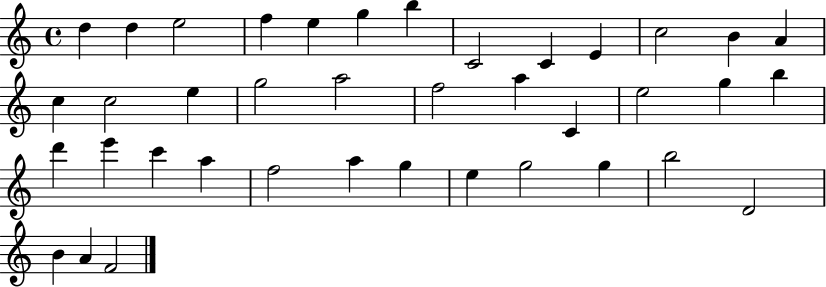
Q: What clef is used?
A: treble